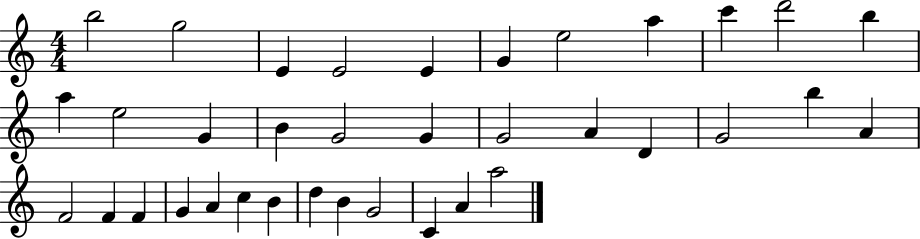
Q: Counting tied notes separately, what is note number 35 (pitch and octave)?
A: A4